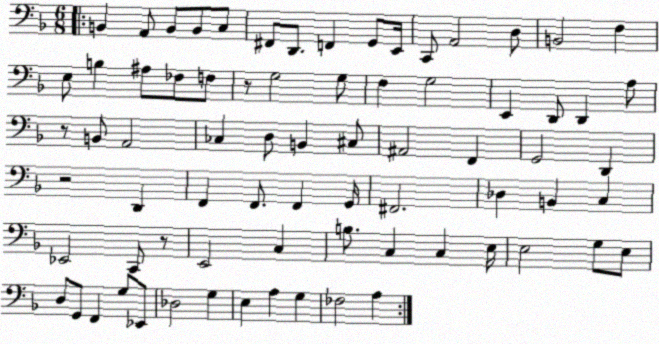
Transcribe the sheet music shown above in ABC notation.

X:1
T:
M:6/8
L:1/8
K:F clef=bass
|: =B,,2 A,, =B,, =B,, C, | ^F,, D,,3/2 =F,,2 G,, E,,/2 | C,, A,,4 D, | =B,,4 F,2 |
E, =B,2 ^A, _F, =F, | z G,4 G, | F,2 G,4 | E,,2 D,, D,,2 A, |
z =B,, A,,4 | _C,2 D, =B,,2 ^C, | ^A,,4 F,,2 | G,,4 D,,2 |
z4 D,,2 | F,,2 F,,3/2 F,,2 G,,/2 | ^F,,6 | _D,2 =B,,2 C,2 |
_E,,4 C,, z | E,,4 C,2 | =B,3/2 C,2 C,2 E,/2 | E,4 G, E, |
D, G,, F,,2 G, _E,, | _D,4 G,2 | E,2 A,2 G,2 | _F,4 A,2 :|